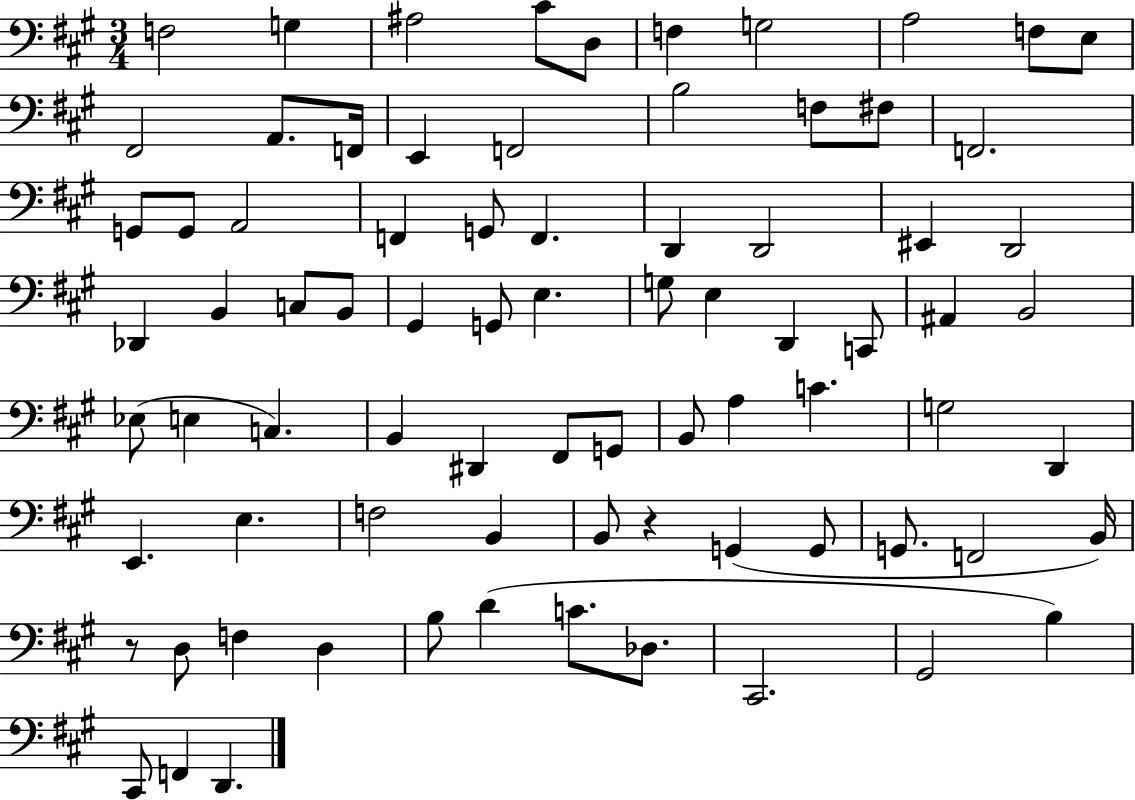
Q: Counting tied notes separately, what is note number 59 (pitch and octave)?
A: B2